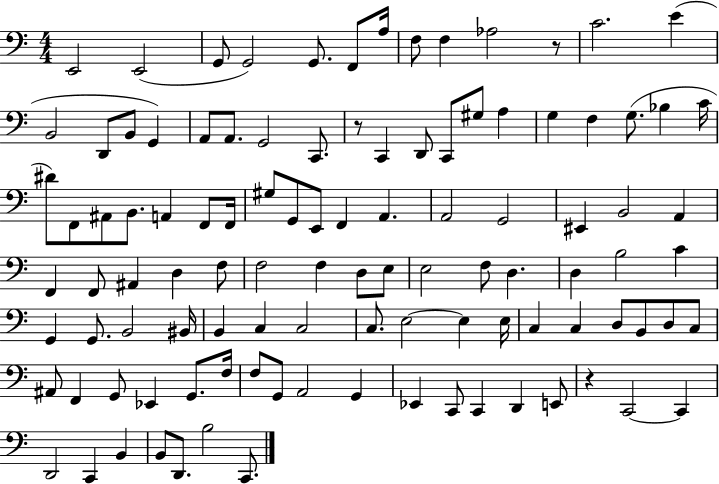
{
  \clef bass
  \numericTimeSignature
  \time 4/4
  \key c \major
  e,2 e,2( | g,8 g,2) g,8. f,8 a16 | f8 f4 aes2 r8 | c'2. e'4( | \break b,2 d,8 b,8 g,4) | a,8 a,8. g,2 c,8. | r8 c,4 d,8 c,8 gis8 a4 | g4 f4 g8.( bes4 c'16 | \break dis'8) f,8 ais,8 b,8. a,4 f,8 f,16 | gis8 g,8 e,8 f,4 a,4. | a,2 g,2 | eis,4 b,2 a,4 | \break f,4 f,8 ais,4 d4 f8 | f2 f4 d8 e8 | e2 f8 d4. | d4 b2 c'4 | \break g,4 g,8. b,2 bis,16 | b,4 c4 c2 | c8. e2~ e4 e16 | c4 c4 d8 b,8 d8 c8 | \break ais,8 f,4 g,8 ees,4 g,8. f16 | f8 g,8 a,2 g,4 | ees,4 c,8 c,4 d,4 e,8 | r4 c,2~ c,4 | \break d,2 c,4 b,4 | b,8 d,8. b2 c,8. | \bar "|."
}